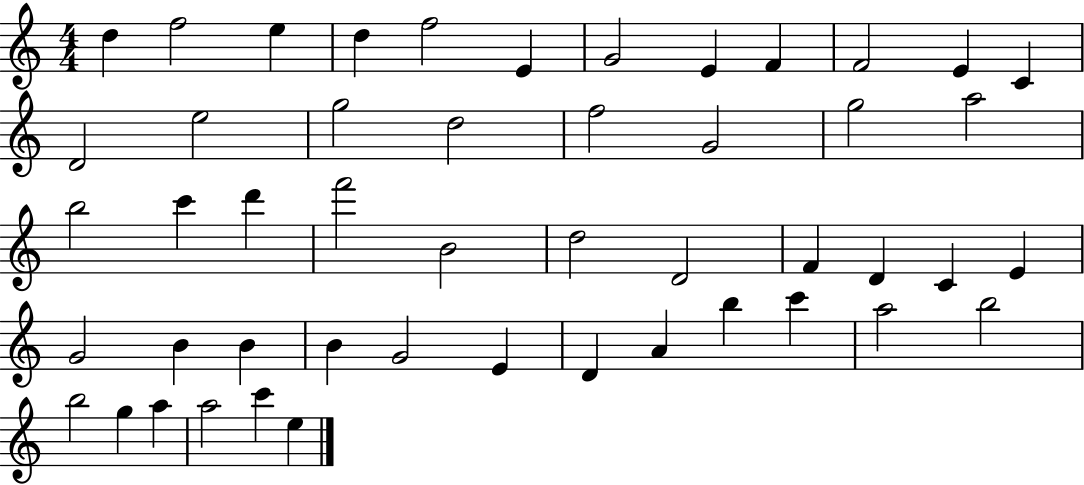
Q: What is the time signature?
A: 4/4